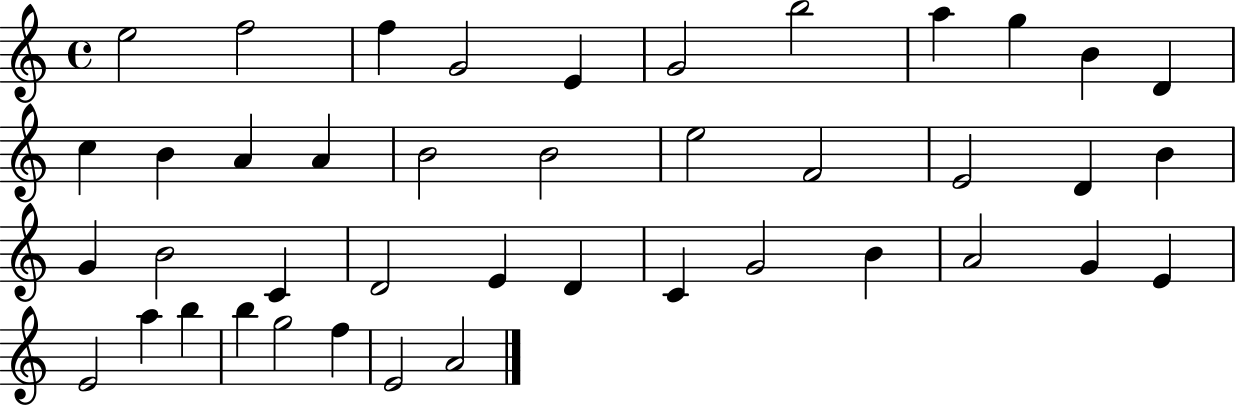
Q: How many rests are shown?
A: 0